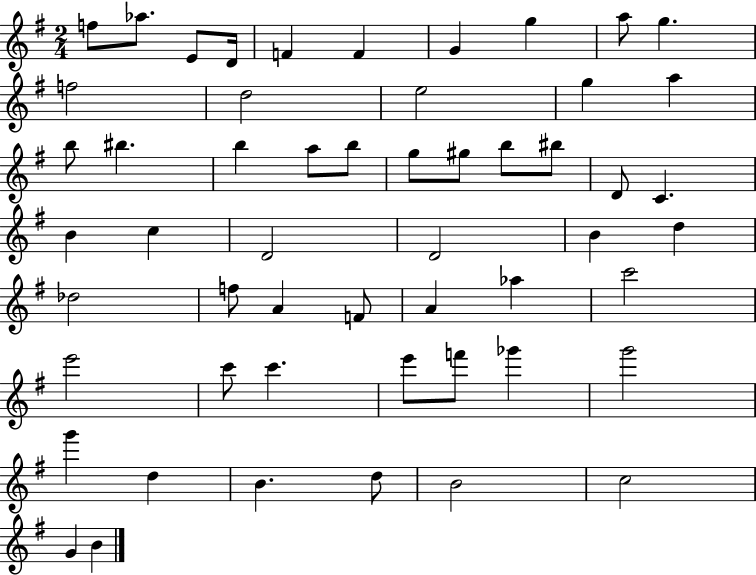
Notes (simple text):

F5/e Ab5/e. E4/e D4/s F4/q F4/q G4/q G5/q A5/e G5/q. F5/h D5/h E5/h G5/q A5/q B5/e B#5/q. B5/q A5/e B5/e G5/e G#5/e B5/e B#5/e D4/e C4/q. B4/q C5/q D4/h D4/h B4/q D5/q Db5/h F5/e A4/q F4/e A4/q Ab5/q C6/h E6/h C6/e C6/q. E6/e F6/e Gb6/q G6/h G6/q D5/q B4/q. D5/e B4/h C5/h G4/q B4/q